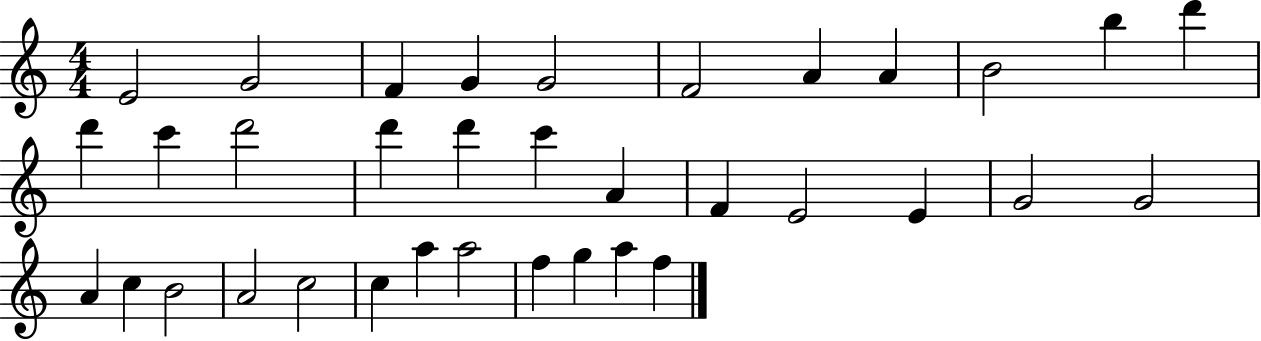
E4/h G4/h F4/q G4/q G4/h F4/h A4/q A4/q B4/h B5/q D6/q D6/q C6/q D6/h D6/q D6/q C6/q A4/q F4/q E4/h E4/q G4/h G4/h A4/q C5/q B4/h A4/h C5/h C5/q A5/q A5/h F5/q G5/q A5/q F5/q